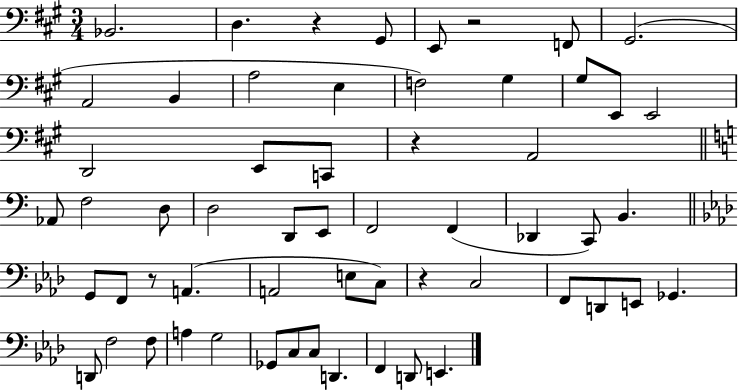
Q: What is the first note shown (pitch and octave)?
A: Bb2